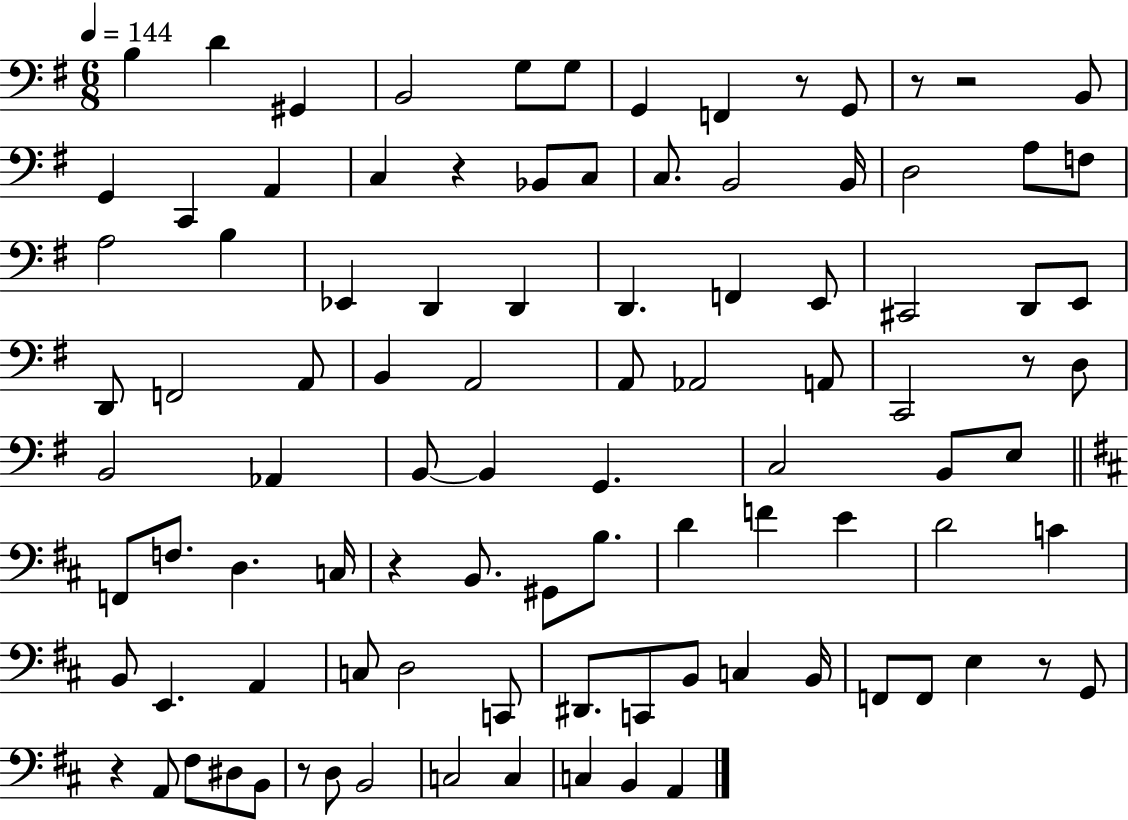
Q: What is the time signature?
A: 6/8